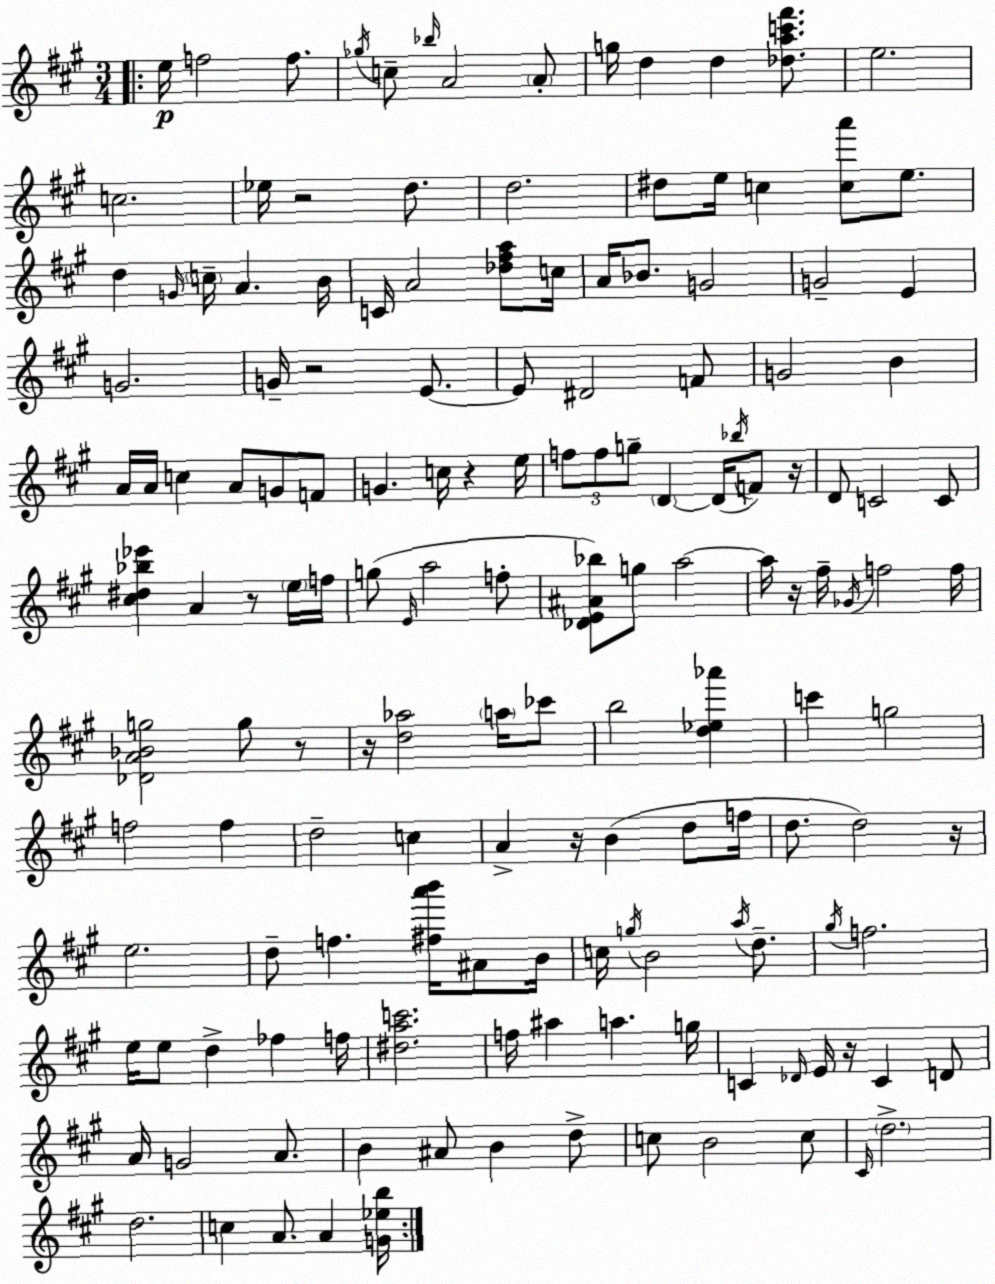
X:1
T:
M:3/4
L:1/8
K:A
|: !p!e/2 =f4 =f3/2 | {/_g/2} !tenuto!=c {_b/2} A4 .A | =g/2 d2 d2 [_da=c'f']3/2 | e6 |
=c6 | _e/2 z4 d3/2 | d6 | ^d e/2 =c2 [=ca'] e3/2 |
d2 {=G/2} !tenuto!=c/2 A3 B/2 | =C/2 A4 [_dfa] =c/2 | A/2 _B3/2 =G4 | !tenuto!=G4 E2 |
=G6 | !tenuto!=G/2 z4 E3/2- | E ^D4 =F | =G4 B2 |
A/2 A/2 =c2 A =G =F | =G3 =c/2 z2 e/2 | (3=f =f !tenuto!=g D2- (D/2 {/_b/2} =F) z/2 | D =C4 =C |
[c^d_b_e']2 A2 z =e/2 =f/2 | (=g {E/2} a4 .=f | [_DE^A_b]) =g =a4- | a/2 z/2 !tenuto!f/2 {/_G/2} =f4 =f/2 |
[_DA_B=g]4 =g z | z/2 [d_a]4 =a/2 _c' | b4 [d_e_a']2 | =c'2 =g4 |
=f4 =f2 | !tenuto!d4 =c2 | !accent!A2 z/2 (B2 d =f/2 | d3/2 d4) z/2 |
e6 | !tenuto!d =f3 [^fa'b']/2 ^A B/2 | =c/2 {/=g/2} B4 {/a/2} !tenuto!d3/2 | {/g/2} =f6 |
e/2 e !accent!d2 _f2 =f/2 | [^da=c']6 | =f/2 ^a2 =a3 =g/2 | =C2 {_D/2} E/2 z/2 =C2 =D |
A/2 =G4 A3/2 | B2 ^A B2 !accent!d | =c B4 =c | {C/2} !accent!d6 |
d6 | =c2 A3/2 A2 [=G_eb]/2 :|